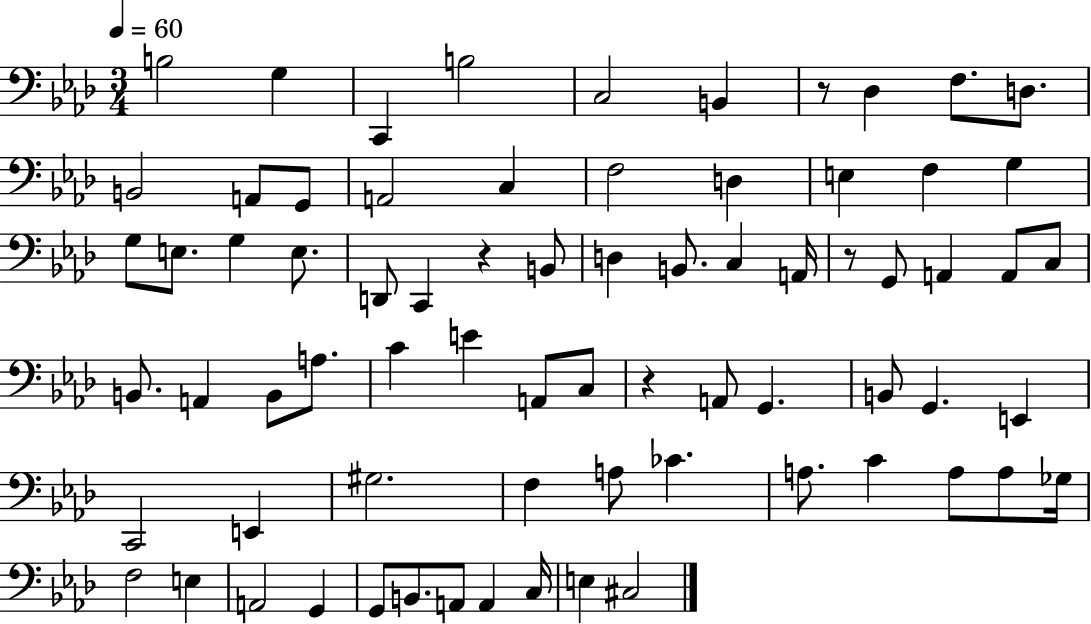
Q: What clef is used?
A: bass